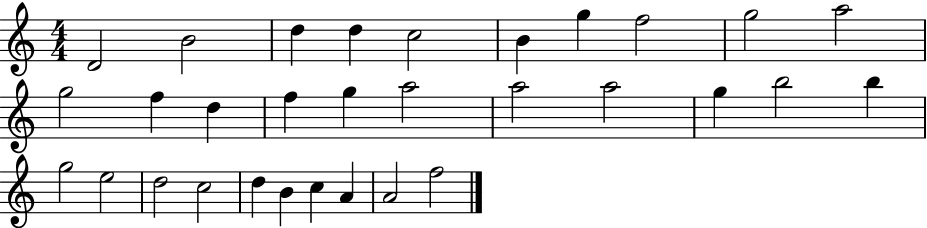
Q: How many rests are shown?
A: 0